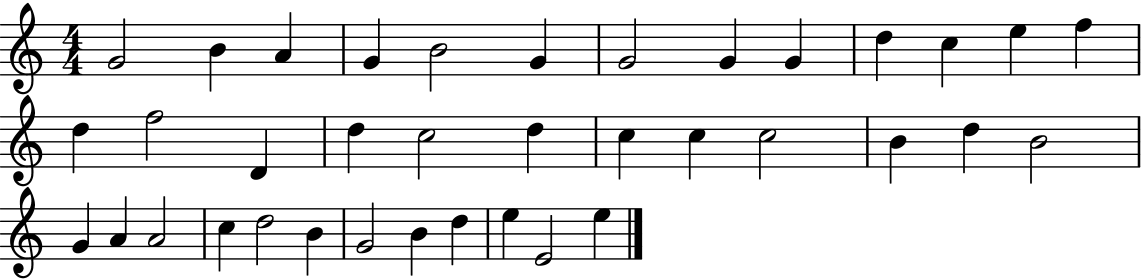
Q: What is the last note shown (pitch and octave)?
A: E5